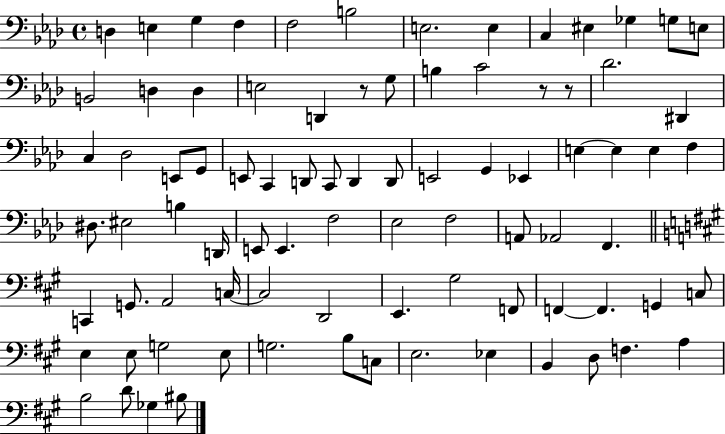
{
  \clef bass
  \time 4/4
  \defaultTimeSignature
  \key aes \major
  d4 e4 g4 f4 | f2 b2 | e2. e4 | c4 eis4 ges4 g8 e8 | \break b,2 d4 d4 | e2 d,4 r8 g8 | b4 c'2 r8 r8 | des'2. dis,4 | \break c4 des2 e,8 g,8 | e,8 c,4 d,8 c,8 d,4 d,8 | e,2 g,4 ees,4 | e4~ e4 e4 f4 | \break dis8. eis2 b4 d,16 | e,8 e,4. f2 | ees2 f2 | a,8 aes,2 f,4. | \break \bar "||" \break \key a \major c,4 g,8. a,2 c16~ | c2 d,2 | e,4. gis2 f,8 | f,4~ f,4. g,4 c8 | \break e4 e8 g2 e8 | g2. b8 c8 | e2. ees4 | b,4 d8 f4. a4 | \break b2 d'8 ges4 bis8 | \bar "|."
}